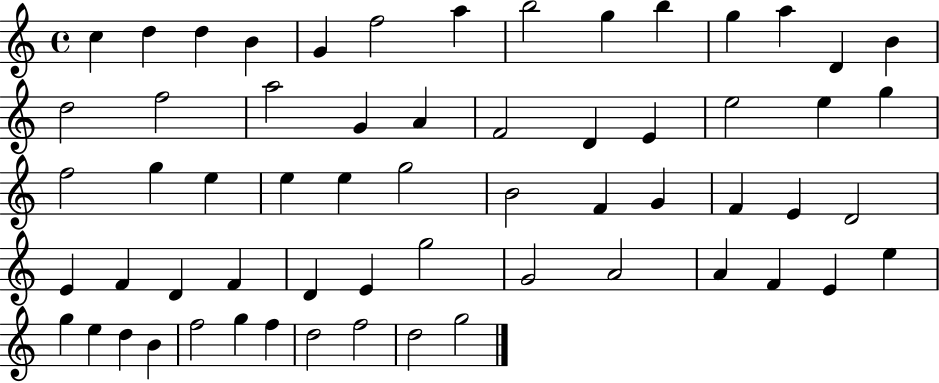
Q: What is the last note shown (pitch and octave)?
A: G5